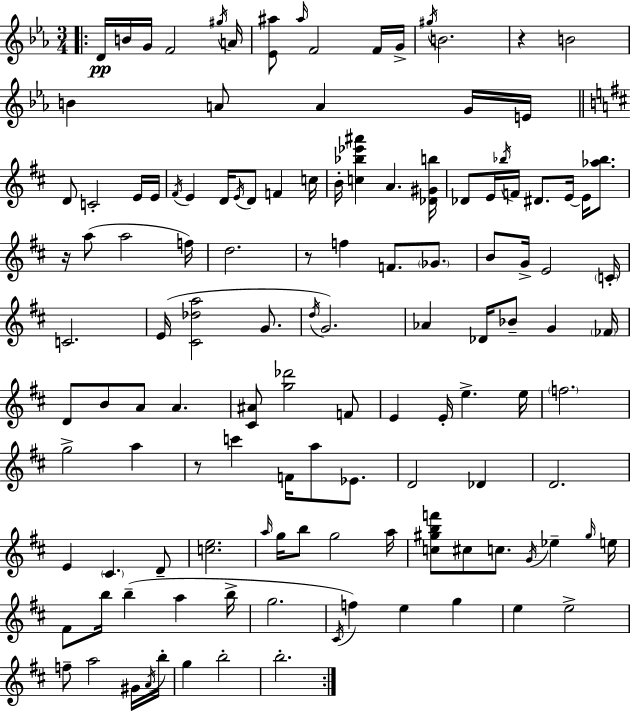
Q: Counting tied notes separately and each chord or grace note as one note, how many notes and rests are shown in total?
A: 125